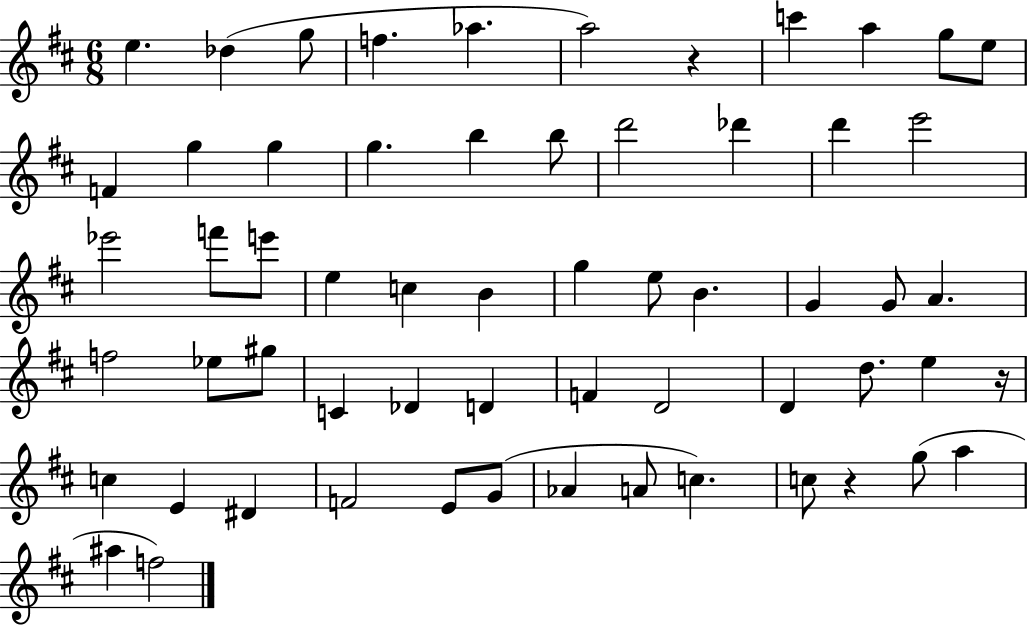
X:1
T:
M:6/8
L:1/8
K:D
e3 (_d2 g | =f3 _a3 | a4) z2 | =c'2 a2 g e |
=F2 g2 g2 | g3 b2 b | d'4 _d'2 | d'2 e'4 |
_e'4 =f' =e' | e2 =c2 B2 | g2 e B3 | G2 G A3 |
=f4 _e ^g | =C2 _D2 =D2 | =F2 D4 | D2 d3/2 e2 z/2 |
=c2 E2 ^D2 | =F4 E (G | _A2 =A =c3) | =c z2 (g a2 |
^a2 =f4) |]